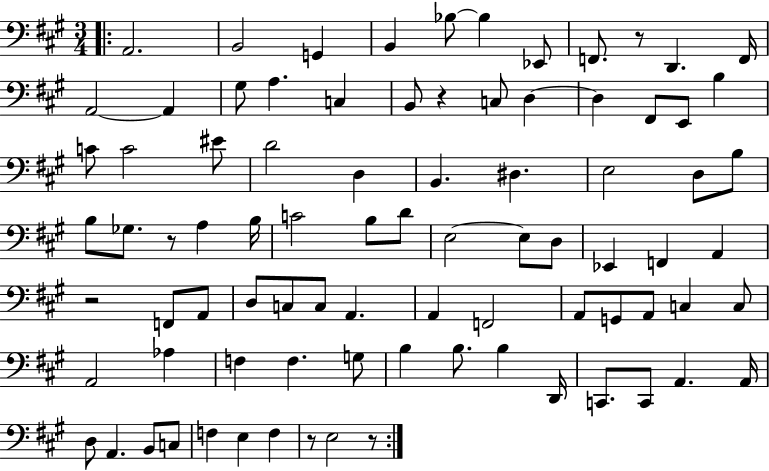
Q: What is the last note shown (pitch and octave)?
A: E3